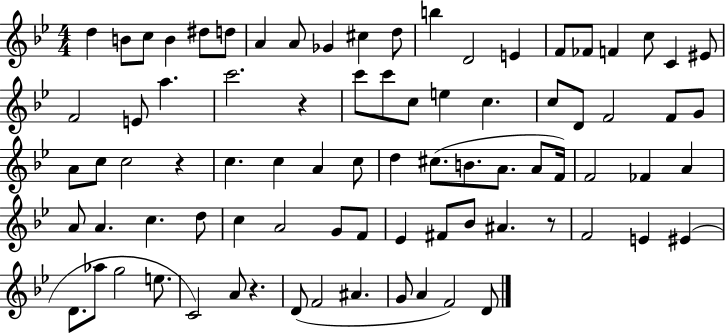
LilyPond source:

{
  \clef treble
  \numericTimeSignature
  \time 4/4
  \key bes \major
  d''4 b'8 c''8 b'4 dis''8 d''8 | a'4 a'8 ges'4 cis''4 d''8 | b''4 d'2 e'4 | f'8 fes'8 f'4 c''8 c'4 eis'8 | \break f'2 e'8 a''4. | c'''2. r4 | c'''8 c'''8 c''8 e''4 c''4. | c''8 d'8 f'2 f'8 g'8 | \break a'8 c''8 c''2 r4 | c''4. c''4 a'4 c''8 | d''4 cis''8.( b'8. a'8. a'8 f'16) | f'2 fes'4 a'4 | \break a'8 a'4. c''4. d''8 | c''4 a'2 g'8 f'8 | ees'4 fis'8 bes'8 ais'4. r8 | f'2 e'4 eis'4( | \break d'8. aes''8 g''2 e''8. | c'2) a'8 r4. | d'8( f'2 ais'4. | g'8 a'4 f'2) d'8 | \break \bar "|."
}